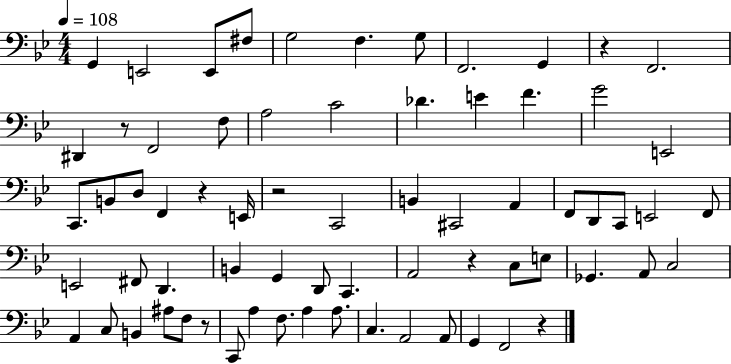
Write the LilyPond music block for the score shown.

{
  \clef bass
  \numericTimeSignature
  \time 4/4
  \key bes \major
  \tempo 4 = 108
  g,4 e,2 e,8 fis8 | g2 f4. g8 | f,2. g,4 | r4 f,2. | \break dis,4 r8 f,2 f8 | a2 c'2 | des'4. e'4 f'4. | g'2 e,2 | \break c,8. b,8 d8 f,4 r4 e,16 | r2 c,2 | b,4 cis,2 a,4 | f,8 d,8 c,8 e,2 f,8 | \break e,2 fis,8 d,4. | b,4 g,4 d,8 c,4. | a,2 r4 c8 e8 | ges,4. a,8 c2 | \break a,4 c8 b,4 ais8 f8 r8 | c,8 a4 f8. a4 a8. | c4. a,2 a,8 | g,4 f,2 r4 | \break \bar "|."
}